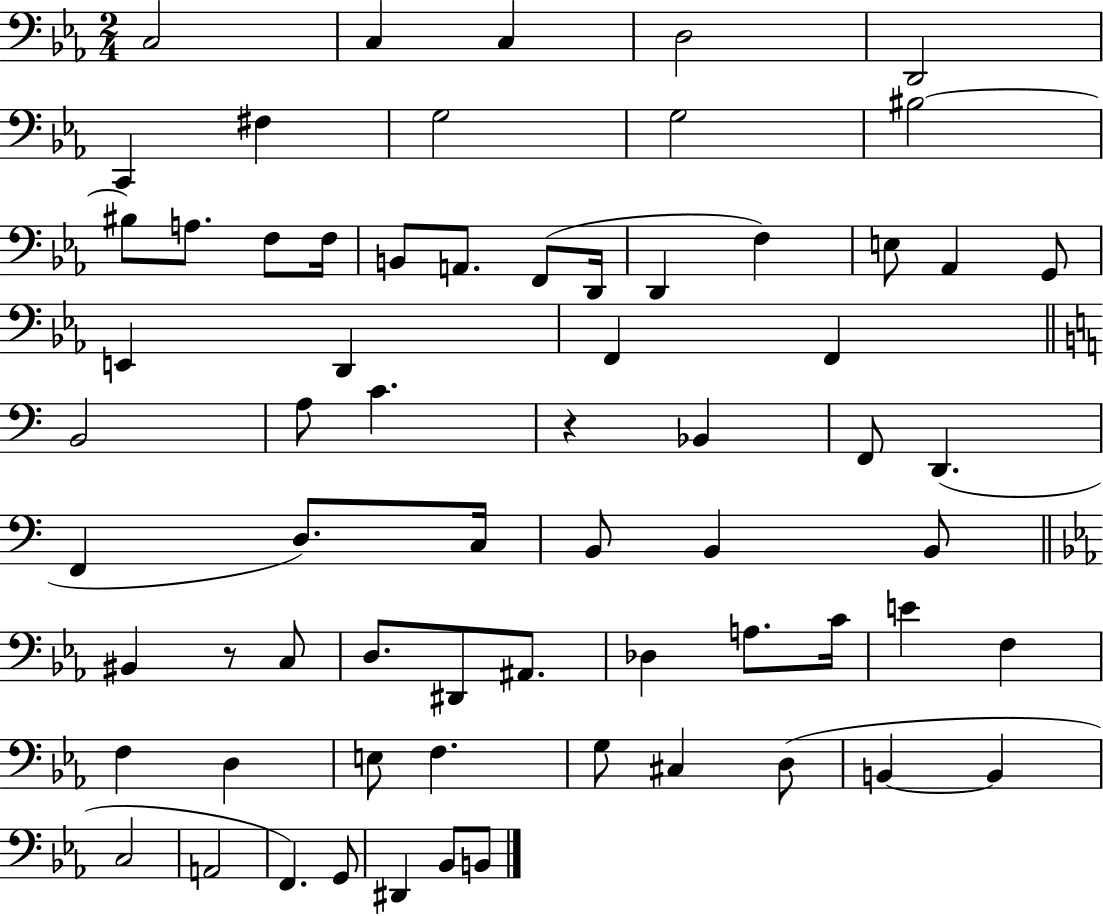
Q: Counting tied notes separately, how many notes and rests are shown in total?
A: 67